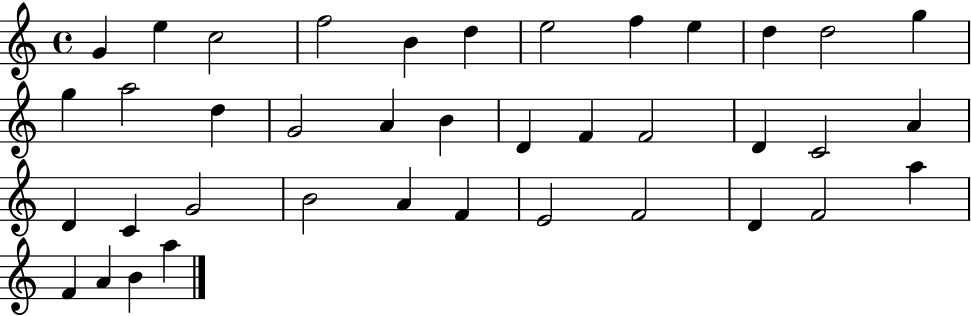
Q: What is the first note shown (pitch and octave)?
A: G4